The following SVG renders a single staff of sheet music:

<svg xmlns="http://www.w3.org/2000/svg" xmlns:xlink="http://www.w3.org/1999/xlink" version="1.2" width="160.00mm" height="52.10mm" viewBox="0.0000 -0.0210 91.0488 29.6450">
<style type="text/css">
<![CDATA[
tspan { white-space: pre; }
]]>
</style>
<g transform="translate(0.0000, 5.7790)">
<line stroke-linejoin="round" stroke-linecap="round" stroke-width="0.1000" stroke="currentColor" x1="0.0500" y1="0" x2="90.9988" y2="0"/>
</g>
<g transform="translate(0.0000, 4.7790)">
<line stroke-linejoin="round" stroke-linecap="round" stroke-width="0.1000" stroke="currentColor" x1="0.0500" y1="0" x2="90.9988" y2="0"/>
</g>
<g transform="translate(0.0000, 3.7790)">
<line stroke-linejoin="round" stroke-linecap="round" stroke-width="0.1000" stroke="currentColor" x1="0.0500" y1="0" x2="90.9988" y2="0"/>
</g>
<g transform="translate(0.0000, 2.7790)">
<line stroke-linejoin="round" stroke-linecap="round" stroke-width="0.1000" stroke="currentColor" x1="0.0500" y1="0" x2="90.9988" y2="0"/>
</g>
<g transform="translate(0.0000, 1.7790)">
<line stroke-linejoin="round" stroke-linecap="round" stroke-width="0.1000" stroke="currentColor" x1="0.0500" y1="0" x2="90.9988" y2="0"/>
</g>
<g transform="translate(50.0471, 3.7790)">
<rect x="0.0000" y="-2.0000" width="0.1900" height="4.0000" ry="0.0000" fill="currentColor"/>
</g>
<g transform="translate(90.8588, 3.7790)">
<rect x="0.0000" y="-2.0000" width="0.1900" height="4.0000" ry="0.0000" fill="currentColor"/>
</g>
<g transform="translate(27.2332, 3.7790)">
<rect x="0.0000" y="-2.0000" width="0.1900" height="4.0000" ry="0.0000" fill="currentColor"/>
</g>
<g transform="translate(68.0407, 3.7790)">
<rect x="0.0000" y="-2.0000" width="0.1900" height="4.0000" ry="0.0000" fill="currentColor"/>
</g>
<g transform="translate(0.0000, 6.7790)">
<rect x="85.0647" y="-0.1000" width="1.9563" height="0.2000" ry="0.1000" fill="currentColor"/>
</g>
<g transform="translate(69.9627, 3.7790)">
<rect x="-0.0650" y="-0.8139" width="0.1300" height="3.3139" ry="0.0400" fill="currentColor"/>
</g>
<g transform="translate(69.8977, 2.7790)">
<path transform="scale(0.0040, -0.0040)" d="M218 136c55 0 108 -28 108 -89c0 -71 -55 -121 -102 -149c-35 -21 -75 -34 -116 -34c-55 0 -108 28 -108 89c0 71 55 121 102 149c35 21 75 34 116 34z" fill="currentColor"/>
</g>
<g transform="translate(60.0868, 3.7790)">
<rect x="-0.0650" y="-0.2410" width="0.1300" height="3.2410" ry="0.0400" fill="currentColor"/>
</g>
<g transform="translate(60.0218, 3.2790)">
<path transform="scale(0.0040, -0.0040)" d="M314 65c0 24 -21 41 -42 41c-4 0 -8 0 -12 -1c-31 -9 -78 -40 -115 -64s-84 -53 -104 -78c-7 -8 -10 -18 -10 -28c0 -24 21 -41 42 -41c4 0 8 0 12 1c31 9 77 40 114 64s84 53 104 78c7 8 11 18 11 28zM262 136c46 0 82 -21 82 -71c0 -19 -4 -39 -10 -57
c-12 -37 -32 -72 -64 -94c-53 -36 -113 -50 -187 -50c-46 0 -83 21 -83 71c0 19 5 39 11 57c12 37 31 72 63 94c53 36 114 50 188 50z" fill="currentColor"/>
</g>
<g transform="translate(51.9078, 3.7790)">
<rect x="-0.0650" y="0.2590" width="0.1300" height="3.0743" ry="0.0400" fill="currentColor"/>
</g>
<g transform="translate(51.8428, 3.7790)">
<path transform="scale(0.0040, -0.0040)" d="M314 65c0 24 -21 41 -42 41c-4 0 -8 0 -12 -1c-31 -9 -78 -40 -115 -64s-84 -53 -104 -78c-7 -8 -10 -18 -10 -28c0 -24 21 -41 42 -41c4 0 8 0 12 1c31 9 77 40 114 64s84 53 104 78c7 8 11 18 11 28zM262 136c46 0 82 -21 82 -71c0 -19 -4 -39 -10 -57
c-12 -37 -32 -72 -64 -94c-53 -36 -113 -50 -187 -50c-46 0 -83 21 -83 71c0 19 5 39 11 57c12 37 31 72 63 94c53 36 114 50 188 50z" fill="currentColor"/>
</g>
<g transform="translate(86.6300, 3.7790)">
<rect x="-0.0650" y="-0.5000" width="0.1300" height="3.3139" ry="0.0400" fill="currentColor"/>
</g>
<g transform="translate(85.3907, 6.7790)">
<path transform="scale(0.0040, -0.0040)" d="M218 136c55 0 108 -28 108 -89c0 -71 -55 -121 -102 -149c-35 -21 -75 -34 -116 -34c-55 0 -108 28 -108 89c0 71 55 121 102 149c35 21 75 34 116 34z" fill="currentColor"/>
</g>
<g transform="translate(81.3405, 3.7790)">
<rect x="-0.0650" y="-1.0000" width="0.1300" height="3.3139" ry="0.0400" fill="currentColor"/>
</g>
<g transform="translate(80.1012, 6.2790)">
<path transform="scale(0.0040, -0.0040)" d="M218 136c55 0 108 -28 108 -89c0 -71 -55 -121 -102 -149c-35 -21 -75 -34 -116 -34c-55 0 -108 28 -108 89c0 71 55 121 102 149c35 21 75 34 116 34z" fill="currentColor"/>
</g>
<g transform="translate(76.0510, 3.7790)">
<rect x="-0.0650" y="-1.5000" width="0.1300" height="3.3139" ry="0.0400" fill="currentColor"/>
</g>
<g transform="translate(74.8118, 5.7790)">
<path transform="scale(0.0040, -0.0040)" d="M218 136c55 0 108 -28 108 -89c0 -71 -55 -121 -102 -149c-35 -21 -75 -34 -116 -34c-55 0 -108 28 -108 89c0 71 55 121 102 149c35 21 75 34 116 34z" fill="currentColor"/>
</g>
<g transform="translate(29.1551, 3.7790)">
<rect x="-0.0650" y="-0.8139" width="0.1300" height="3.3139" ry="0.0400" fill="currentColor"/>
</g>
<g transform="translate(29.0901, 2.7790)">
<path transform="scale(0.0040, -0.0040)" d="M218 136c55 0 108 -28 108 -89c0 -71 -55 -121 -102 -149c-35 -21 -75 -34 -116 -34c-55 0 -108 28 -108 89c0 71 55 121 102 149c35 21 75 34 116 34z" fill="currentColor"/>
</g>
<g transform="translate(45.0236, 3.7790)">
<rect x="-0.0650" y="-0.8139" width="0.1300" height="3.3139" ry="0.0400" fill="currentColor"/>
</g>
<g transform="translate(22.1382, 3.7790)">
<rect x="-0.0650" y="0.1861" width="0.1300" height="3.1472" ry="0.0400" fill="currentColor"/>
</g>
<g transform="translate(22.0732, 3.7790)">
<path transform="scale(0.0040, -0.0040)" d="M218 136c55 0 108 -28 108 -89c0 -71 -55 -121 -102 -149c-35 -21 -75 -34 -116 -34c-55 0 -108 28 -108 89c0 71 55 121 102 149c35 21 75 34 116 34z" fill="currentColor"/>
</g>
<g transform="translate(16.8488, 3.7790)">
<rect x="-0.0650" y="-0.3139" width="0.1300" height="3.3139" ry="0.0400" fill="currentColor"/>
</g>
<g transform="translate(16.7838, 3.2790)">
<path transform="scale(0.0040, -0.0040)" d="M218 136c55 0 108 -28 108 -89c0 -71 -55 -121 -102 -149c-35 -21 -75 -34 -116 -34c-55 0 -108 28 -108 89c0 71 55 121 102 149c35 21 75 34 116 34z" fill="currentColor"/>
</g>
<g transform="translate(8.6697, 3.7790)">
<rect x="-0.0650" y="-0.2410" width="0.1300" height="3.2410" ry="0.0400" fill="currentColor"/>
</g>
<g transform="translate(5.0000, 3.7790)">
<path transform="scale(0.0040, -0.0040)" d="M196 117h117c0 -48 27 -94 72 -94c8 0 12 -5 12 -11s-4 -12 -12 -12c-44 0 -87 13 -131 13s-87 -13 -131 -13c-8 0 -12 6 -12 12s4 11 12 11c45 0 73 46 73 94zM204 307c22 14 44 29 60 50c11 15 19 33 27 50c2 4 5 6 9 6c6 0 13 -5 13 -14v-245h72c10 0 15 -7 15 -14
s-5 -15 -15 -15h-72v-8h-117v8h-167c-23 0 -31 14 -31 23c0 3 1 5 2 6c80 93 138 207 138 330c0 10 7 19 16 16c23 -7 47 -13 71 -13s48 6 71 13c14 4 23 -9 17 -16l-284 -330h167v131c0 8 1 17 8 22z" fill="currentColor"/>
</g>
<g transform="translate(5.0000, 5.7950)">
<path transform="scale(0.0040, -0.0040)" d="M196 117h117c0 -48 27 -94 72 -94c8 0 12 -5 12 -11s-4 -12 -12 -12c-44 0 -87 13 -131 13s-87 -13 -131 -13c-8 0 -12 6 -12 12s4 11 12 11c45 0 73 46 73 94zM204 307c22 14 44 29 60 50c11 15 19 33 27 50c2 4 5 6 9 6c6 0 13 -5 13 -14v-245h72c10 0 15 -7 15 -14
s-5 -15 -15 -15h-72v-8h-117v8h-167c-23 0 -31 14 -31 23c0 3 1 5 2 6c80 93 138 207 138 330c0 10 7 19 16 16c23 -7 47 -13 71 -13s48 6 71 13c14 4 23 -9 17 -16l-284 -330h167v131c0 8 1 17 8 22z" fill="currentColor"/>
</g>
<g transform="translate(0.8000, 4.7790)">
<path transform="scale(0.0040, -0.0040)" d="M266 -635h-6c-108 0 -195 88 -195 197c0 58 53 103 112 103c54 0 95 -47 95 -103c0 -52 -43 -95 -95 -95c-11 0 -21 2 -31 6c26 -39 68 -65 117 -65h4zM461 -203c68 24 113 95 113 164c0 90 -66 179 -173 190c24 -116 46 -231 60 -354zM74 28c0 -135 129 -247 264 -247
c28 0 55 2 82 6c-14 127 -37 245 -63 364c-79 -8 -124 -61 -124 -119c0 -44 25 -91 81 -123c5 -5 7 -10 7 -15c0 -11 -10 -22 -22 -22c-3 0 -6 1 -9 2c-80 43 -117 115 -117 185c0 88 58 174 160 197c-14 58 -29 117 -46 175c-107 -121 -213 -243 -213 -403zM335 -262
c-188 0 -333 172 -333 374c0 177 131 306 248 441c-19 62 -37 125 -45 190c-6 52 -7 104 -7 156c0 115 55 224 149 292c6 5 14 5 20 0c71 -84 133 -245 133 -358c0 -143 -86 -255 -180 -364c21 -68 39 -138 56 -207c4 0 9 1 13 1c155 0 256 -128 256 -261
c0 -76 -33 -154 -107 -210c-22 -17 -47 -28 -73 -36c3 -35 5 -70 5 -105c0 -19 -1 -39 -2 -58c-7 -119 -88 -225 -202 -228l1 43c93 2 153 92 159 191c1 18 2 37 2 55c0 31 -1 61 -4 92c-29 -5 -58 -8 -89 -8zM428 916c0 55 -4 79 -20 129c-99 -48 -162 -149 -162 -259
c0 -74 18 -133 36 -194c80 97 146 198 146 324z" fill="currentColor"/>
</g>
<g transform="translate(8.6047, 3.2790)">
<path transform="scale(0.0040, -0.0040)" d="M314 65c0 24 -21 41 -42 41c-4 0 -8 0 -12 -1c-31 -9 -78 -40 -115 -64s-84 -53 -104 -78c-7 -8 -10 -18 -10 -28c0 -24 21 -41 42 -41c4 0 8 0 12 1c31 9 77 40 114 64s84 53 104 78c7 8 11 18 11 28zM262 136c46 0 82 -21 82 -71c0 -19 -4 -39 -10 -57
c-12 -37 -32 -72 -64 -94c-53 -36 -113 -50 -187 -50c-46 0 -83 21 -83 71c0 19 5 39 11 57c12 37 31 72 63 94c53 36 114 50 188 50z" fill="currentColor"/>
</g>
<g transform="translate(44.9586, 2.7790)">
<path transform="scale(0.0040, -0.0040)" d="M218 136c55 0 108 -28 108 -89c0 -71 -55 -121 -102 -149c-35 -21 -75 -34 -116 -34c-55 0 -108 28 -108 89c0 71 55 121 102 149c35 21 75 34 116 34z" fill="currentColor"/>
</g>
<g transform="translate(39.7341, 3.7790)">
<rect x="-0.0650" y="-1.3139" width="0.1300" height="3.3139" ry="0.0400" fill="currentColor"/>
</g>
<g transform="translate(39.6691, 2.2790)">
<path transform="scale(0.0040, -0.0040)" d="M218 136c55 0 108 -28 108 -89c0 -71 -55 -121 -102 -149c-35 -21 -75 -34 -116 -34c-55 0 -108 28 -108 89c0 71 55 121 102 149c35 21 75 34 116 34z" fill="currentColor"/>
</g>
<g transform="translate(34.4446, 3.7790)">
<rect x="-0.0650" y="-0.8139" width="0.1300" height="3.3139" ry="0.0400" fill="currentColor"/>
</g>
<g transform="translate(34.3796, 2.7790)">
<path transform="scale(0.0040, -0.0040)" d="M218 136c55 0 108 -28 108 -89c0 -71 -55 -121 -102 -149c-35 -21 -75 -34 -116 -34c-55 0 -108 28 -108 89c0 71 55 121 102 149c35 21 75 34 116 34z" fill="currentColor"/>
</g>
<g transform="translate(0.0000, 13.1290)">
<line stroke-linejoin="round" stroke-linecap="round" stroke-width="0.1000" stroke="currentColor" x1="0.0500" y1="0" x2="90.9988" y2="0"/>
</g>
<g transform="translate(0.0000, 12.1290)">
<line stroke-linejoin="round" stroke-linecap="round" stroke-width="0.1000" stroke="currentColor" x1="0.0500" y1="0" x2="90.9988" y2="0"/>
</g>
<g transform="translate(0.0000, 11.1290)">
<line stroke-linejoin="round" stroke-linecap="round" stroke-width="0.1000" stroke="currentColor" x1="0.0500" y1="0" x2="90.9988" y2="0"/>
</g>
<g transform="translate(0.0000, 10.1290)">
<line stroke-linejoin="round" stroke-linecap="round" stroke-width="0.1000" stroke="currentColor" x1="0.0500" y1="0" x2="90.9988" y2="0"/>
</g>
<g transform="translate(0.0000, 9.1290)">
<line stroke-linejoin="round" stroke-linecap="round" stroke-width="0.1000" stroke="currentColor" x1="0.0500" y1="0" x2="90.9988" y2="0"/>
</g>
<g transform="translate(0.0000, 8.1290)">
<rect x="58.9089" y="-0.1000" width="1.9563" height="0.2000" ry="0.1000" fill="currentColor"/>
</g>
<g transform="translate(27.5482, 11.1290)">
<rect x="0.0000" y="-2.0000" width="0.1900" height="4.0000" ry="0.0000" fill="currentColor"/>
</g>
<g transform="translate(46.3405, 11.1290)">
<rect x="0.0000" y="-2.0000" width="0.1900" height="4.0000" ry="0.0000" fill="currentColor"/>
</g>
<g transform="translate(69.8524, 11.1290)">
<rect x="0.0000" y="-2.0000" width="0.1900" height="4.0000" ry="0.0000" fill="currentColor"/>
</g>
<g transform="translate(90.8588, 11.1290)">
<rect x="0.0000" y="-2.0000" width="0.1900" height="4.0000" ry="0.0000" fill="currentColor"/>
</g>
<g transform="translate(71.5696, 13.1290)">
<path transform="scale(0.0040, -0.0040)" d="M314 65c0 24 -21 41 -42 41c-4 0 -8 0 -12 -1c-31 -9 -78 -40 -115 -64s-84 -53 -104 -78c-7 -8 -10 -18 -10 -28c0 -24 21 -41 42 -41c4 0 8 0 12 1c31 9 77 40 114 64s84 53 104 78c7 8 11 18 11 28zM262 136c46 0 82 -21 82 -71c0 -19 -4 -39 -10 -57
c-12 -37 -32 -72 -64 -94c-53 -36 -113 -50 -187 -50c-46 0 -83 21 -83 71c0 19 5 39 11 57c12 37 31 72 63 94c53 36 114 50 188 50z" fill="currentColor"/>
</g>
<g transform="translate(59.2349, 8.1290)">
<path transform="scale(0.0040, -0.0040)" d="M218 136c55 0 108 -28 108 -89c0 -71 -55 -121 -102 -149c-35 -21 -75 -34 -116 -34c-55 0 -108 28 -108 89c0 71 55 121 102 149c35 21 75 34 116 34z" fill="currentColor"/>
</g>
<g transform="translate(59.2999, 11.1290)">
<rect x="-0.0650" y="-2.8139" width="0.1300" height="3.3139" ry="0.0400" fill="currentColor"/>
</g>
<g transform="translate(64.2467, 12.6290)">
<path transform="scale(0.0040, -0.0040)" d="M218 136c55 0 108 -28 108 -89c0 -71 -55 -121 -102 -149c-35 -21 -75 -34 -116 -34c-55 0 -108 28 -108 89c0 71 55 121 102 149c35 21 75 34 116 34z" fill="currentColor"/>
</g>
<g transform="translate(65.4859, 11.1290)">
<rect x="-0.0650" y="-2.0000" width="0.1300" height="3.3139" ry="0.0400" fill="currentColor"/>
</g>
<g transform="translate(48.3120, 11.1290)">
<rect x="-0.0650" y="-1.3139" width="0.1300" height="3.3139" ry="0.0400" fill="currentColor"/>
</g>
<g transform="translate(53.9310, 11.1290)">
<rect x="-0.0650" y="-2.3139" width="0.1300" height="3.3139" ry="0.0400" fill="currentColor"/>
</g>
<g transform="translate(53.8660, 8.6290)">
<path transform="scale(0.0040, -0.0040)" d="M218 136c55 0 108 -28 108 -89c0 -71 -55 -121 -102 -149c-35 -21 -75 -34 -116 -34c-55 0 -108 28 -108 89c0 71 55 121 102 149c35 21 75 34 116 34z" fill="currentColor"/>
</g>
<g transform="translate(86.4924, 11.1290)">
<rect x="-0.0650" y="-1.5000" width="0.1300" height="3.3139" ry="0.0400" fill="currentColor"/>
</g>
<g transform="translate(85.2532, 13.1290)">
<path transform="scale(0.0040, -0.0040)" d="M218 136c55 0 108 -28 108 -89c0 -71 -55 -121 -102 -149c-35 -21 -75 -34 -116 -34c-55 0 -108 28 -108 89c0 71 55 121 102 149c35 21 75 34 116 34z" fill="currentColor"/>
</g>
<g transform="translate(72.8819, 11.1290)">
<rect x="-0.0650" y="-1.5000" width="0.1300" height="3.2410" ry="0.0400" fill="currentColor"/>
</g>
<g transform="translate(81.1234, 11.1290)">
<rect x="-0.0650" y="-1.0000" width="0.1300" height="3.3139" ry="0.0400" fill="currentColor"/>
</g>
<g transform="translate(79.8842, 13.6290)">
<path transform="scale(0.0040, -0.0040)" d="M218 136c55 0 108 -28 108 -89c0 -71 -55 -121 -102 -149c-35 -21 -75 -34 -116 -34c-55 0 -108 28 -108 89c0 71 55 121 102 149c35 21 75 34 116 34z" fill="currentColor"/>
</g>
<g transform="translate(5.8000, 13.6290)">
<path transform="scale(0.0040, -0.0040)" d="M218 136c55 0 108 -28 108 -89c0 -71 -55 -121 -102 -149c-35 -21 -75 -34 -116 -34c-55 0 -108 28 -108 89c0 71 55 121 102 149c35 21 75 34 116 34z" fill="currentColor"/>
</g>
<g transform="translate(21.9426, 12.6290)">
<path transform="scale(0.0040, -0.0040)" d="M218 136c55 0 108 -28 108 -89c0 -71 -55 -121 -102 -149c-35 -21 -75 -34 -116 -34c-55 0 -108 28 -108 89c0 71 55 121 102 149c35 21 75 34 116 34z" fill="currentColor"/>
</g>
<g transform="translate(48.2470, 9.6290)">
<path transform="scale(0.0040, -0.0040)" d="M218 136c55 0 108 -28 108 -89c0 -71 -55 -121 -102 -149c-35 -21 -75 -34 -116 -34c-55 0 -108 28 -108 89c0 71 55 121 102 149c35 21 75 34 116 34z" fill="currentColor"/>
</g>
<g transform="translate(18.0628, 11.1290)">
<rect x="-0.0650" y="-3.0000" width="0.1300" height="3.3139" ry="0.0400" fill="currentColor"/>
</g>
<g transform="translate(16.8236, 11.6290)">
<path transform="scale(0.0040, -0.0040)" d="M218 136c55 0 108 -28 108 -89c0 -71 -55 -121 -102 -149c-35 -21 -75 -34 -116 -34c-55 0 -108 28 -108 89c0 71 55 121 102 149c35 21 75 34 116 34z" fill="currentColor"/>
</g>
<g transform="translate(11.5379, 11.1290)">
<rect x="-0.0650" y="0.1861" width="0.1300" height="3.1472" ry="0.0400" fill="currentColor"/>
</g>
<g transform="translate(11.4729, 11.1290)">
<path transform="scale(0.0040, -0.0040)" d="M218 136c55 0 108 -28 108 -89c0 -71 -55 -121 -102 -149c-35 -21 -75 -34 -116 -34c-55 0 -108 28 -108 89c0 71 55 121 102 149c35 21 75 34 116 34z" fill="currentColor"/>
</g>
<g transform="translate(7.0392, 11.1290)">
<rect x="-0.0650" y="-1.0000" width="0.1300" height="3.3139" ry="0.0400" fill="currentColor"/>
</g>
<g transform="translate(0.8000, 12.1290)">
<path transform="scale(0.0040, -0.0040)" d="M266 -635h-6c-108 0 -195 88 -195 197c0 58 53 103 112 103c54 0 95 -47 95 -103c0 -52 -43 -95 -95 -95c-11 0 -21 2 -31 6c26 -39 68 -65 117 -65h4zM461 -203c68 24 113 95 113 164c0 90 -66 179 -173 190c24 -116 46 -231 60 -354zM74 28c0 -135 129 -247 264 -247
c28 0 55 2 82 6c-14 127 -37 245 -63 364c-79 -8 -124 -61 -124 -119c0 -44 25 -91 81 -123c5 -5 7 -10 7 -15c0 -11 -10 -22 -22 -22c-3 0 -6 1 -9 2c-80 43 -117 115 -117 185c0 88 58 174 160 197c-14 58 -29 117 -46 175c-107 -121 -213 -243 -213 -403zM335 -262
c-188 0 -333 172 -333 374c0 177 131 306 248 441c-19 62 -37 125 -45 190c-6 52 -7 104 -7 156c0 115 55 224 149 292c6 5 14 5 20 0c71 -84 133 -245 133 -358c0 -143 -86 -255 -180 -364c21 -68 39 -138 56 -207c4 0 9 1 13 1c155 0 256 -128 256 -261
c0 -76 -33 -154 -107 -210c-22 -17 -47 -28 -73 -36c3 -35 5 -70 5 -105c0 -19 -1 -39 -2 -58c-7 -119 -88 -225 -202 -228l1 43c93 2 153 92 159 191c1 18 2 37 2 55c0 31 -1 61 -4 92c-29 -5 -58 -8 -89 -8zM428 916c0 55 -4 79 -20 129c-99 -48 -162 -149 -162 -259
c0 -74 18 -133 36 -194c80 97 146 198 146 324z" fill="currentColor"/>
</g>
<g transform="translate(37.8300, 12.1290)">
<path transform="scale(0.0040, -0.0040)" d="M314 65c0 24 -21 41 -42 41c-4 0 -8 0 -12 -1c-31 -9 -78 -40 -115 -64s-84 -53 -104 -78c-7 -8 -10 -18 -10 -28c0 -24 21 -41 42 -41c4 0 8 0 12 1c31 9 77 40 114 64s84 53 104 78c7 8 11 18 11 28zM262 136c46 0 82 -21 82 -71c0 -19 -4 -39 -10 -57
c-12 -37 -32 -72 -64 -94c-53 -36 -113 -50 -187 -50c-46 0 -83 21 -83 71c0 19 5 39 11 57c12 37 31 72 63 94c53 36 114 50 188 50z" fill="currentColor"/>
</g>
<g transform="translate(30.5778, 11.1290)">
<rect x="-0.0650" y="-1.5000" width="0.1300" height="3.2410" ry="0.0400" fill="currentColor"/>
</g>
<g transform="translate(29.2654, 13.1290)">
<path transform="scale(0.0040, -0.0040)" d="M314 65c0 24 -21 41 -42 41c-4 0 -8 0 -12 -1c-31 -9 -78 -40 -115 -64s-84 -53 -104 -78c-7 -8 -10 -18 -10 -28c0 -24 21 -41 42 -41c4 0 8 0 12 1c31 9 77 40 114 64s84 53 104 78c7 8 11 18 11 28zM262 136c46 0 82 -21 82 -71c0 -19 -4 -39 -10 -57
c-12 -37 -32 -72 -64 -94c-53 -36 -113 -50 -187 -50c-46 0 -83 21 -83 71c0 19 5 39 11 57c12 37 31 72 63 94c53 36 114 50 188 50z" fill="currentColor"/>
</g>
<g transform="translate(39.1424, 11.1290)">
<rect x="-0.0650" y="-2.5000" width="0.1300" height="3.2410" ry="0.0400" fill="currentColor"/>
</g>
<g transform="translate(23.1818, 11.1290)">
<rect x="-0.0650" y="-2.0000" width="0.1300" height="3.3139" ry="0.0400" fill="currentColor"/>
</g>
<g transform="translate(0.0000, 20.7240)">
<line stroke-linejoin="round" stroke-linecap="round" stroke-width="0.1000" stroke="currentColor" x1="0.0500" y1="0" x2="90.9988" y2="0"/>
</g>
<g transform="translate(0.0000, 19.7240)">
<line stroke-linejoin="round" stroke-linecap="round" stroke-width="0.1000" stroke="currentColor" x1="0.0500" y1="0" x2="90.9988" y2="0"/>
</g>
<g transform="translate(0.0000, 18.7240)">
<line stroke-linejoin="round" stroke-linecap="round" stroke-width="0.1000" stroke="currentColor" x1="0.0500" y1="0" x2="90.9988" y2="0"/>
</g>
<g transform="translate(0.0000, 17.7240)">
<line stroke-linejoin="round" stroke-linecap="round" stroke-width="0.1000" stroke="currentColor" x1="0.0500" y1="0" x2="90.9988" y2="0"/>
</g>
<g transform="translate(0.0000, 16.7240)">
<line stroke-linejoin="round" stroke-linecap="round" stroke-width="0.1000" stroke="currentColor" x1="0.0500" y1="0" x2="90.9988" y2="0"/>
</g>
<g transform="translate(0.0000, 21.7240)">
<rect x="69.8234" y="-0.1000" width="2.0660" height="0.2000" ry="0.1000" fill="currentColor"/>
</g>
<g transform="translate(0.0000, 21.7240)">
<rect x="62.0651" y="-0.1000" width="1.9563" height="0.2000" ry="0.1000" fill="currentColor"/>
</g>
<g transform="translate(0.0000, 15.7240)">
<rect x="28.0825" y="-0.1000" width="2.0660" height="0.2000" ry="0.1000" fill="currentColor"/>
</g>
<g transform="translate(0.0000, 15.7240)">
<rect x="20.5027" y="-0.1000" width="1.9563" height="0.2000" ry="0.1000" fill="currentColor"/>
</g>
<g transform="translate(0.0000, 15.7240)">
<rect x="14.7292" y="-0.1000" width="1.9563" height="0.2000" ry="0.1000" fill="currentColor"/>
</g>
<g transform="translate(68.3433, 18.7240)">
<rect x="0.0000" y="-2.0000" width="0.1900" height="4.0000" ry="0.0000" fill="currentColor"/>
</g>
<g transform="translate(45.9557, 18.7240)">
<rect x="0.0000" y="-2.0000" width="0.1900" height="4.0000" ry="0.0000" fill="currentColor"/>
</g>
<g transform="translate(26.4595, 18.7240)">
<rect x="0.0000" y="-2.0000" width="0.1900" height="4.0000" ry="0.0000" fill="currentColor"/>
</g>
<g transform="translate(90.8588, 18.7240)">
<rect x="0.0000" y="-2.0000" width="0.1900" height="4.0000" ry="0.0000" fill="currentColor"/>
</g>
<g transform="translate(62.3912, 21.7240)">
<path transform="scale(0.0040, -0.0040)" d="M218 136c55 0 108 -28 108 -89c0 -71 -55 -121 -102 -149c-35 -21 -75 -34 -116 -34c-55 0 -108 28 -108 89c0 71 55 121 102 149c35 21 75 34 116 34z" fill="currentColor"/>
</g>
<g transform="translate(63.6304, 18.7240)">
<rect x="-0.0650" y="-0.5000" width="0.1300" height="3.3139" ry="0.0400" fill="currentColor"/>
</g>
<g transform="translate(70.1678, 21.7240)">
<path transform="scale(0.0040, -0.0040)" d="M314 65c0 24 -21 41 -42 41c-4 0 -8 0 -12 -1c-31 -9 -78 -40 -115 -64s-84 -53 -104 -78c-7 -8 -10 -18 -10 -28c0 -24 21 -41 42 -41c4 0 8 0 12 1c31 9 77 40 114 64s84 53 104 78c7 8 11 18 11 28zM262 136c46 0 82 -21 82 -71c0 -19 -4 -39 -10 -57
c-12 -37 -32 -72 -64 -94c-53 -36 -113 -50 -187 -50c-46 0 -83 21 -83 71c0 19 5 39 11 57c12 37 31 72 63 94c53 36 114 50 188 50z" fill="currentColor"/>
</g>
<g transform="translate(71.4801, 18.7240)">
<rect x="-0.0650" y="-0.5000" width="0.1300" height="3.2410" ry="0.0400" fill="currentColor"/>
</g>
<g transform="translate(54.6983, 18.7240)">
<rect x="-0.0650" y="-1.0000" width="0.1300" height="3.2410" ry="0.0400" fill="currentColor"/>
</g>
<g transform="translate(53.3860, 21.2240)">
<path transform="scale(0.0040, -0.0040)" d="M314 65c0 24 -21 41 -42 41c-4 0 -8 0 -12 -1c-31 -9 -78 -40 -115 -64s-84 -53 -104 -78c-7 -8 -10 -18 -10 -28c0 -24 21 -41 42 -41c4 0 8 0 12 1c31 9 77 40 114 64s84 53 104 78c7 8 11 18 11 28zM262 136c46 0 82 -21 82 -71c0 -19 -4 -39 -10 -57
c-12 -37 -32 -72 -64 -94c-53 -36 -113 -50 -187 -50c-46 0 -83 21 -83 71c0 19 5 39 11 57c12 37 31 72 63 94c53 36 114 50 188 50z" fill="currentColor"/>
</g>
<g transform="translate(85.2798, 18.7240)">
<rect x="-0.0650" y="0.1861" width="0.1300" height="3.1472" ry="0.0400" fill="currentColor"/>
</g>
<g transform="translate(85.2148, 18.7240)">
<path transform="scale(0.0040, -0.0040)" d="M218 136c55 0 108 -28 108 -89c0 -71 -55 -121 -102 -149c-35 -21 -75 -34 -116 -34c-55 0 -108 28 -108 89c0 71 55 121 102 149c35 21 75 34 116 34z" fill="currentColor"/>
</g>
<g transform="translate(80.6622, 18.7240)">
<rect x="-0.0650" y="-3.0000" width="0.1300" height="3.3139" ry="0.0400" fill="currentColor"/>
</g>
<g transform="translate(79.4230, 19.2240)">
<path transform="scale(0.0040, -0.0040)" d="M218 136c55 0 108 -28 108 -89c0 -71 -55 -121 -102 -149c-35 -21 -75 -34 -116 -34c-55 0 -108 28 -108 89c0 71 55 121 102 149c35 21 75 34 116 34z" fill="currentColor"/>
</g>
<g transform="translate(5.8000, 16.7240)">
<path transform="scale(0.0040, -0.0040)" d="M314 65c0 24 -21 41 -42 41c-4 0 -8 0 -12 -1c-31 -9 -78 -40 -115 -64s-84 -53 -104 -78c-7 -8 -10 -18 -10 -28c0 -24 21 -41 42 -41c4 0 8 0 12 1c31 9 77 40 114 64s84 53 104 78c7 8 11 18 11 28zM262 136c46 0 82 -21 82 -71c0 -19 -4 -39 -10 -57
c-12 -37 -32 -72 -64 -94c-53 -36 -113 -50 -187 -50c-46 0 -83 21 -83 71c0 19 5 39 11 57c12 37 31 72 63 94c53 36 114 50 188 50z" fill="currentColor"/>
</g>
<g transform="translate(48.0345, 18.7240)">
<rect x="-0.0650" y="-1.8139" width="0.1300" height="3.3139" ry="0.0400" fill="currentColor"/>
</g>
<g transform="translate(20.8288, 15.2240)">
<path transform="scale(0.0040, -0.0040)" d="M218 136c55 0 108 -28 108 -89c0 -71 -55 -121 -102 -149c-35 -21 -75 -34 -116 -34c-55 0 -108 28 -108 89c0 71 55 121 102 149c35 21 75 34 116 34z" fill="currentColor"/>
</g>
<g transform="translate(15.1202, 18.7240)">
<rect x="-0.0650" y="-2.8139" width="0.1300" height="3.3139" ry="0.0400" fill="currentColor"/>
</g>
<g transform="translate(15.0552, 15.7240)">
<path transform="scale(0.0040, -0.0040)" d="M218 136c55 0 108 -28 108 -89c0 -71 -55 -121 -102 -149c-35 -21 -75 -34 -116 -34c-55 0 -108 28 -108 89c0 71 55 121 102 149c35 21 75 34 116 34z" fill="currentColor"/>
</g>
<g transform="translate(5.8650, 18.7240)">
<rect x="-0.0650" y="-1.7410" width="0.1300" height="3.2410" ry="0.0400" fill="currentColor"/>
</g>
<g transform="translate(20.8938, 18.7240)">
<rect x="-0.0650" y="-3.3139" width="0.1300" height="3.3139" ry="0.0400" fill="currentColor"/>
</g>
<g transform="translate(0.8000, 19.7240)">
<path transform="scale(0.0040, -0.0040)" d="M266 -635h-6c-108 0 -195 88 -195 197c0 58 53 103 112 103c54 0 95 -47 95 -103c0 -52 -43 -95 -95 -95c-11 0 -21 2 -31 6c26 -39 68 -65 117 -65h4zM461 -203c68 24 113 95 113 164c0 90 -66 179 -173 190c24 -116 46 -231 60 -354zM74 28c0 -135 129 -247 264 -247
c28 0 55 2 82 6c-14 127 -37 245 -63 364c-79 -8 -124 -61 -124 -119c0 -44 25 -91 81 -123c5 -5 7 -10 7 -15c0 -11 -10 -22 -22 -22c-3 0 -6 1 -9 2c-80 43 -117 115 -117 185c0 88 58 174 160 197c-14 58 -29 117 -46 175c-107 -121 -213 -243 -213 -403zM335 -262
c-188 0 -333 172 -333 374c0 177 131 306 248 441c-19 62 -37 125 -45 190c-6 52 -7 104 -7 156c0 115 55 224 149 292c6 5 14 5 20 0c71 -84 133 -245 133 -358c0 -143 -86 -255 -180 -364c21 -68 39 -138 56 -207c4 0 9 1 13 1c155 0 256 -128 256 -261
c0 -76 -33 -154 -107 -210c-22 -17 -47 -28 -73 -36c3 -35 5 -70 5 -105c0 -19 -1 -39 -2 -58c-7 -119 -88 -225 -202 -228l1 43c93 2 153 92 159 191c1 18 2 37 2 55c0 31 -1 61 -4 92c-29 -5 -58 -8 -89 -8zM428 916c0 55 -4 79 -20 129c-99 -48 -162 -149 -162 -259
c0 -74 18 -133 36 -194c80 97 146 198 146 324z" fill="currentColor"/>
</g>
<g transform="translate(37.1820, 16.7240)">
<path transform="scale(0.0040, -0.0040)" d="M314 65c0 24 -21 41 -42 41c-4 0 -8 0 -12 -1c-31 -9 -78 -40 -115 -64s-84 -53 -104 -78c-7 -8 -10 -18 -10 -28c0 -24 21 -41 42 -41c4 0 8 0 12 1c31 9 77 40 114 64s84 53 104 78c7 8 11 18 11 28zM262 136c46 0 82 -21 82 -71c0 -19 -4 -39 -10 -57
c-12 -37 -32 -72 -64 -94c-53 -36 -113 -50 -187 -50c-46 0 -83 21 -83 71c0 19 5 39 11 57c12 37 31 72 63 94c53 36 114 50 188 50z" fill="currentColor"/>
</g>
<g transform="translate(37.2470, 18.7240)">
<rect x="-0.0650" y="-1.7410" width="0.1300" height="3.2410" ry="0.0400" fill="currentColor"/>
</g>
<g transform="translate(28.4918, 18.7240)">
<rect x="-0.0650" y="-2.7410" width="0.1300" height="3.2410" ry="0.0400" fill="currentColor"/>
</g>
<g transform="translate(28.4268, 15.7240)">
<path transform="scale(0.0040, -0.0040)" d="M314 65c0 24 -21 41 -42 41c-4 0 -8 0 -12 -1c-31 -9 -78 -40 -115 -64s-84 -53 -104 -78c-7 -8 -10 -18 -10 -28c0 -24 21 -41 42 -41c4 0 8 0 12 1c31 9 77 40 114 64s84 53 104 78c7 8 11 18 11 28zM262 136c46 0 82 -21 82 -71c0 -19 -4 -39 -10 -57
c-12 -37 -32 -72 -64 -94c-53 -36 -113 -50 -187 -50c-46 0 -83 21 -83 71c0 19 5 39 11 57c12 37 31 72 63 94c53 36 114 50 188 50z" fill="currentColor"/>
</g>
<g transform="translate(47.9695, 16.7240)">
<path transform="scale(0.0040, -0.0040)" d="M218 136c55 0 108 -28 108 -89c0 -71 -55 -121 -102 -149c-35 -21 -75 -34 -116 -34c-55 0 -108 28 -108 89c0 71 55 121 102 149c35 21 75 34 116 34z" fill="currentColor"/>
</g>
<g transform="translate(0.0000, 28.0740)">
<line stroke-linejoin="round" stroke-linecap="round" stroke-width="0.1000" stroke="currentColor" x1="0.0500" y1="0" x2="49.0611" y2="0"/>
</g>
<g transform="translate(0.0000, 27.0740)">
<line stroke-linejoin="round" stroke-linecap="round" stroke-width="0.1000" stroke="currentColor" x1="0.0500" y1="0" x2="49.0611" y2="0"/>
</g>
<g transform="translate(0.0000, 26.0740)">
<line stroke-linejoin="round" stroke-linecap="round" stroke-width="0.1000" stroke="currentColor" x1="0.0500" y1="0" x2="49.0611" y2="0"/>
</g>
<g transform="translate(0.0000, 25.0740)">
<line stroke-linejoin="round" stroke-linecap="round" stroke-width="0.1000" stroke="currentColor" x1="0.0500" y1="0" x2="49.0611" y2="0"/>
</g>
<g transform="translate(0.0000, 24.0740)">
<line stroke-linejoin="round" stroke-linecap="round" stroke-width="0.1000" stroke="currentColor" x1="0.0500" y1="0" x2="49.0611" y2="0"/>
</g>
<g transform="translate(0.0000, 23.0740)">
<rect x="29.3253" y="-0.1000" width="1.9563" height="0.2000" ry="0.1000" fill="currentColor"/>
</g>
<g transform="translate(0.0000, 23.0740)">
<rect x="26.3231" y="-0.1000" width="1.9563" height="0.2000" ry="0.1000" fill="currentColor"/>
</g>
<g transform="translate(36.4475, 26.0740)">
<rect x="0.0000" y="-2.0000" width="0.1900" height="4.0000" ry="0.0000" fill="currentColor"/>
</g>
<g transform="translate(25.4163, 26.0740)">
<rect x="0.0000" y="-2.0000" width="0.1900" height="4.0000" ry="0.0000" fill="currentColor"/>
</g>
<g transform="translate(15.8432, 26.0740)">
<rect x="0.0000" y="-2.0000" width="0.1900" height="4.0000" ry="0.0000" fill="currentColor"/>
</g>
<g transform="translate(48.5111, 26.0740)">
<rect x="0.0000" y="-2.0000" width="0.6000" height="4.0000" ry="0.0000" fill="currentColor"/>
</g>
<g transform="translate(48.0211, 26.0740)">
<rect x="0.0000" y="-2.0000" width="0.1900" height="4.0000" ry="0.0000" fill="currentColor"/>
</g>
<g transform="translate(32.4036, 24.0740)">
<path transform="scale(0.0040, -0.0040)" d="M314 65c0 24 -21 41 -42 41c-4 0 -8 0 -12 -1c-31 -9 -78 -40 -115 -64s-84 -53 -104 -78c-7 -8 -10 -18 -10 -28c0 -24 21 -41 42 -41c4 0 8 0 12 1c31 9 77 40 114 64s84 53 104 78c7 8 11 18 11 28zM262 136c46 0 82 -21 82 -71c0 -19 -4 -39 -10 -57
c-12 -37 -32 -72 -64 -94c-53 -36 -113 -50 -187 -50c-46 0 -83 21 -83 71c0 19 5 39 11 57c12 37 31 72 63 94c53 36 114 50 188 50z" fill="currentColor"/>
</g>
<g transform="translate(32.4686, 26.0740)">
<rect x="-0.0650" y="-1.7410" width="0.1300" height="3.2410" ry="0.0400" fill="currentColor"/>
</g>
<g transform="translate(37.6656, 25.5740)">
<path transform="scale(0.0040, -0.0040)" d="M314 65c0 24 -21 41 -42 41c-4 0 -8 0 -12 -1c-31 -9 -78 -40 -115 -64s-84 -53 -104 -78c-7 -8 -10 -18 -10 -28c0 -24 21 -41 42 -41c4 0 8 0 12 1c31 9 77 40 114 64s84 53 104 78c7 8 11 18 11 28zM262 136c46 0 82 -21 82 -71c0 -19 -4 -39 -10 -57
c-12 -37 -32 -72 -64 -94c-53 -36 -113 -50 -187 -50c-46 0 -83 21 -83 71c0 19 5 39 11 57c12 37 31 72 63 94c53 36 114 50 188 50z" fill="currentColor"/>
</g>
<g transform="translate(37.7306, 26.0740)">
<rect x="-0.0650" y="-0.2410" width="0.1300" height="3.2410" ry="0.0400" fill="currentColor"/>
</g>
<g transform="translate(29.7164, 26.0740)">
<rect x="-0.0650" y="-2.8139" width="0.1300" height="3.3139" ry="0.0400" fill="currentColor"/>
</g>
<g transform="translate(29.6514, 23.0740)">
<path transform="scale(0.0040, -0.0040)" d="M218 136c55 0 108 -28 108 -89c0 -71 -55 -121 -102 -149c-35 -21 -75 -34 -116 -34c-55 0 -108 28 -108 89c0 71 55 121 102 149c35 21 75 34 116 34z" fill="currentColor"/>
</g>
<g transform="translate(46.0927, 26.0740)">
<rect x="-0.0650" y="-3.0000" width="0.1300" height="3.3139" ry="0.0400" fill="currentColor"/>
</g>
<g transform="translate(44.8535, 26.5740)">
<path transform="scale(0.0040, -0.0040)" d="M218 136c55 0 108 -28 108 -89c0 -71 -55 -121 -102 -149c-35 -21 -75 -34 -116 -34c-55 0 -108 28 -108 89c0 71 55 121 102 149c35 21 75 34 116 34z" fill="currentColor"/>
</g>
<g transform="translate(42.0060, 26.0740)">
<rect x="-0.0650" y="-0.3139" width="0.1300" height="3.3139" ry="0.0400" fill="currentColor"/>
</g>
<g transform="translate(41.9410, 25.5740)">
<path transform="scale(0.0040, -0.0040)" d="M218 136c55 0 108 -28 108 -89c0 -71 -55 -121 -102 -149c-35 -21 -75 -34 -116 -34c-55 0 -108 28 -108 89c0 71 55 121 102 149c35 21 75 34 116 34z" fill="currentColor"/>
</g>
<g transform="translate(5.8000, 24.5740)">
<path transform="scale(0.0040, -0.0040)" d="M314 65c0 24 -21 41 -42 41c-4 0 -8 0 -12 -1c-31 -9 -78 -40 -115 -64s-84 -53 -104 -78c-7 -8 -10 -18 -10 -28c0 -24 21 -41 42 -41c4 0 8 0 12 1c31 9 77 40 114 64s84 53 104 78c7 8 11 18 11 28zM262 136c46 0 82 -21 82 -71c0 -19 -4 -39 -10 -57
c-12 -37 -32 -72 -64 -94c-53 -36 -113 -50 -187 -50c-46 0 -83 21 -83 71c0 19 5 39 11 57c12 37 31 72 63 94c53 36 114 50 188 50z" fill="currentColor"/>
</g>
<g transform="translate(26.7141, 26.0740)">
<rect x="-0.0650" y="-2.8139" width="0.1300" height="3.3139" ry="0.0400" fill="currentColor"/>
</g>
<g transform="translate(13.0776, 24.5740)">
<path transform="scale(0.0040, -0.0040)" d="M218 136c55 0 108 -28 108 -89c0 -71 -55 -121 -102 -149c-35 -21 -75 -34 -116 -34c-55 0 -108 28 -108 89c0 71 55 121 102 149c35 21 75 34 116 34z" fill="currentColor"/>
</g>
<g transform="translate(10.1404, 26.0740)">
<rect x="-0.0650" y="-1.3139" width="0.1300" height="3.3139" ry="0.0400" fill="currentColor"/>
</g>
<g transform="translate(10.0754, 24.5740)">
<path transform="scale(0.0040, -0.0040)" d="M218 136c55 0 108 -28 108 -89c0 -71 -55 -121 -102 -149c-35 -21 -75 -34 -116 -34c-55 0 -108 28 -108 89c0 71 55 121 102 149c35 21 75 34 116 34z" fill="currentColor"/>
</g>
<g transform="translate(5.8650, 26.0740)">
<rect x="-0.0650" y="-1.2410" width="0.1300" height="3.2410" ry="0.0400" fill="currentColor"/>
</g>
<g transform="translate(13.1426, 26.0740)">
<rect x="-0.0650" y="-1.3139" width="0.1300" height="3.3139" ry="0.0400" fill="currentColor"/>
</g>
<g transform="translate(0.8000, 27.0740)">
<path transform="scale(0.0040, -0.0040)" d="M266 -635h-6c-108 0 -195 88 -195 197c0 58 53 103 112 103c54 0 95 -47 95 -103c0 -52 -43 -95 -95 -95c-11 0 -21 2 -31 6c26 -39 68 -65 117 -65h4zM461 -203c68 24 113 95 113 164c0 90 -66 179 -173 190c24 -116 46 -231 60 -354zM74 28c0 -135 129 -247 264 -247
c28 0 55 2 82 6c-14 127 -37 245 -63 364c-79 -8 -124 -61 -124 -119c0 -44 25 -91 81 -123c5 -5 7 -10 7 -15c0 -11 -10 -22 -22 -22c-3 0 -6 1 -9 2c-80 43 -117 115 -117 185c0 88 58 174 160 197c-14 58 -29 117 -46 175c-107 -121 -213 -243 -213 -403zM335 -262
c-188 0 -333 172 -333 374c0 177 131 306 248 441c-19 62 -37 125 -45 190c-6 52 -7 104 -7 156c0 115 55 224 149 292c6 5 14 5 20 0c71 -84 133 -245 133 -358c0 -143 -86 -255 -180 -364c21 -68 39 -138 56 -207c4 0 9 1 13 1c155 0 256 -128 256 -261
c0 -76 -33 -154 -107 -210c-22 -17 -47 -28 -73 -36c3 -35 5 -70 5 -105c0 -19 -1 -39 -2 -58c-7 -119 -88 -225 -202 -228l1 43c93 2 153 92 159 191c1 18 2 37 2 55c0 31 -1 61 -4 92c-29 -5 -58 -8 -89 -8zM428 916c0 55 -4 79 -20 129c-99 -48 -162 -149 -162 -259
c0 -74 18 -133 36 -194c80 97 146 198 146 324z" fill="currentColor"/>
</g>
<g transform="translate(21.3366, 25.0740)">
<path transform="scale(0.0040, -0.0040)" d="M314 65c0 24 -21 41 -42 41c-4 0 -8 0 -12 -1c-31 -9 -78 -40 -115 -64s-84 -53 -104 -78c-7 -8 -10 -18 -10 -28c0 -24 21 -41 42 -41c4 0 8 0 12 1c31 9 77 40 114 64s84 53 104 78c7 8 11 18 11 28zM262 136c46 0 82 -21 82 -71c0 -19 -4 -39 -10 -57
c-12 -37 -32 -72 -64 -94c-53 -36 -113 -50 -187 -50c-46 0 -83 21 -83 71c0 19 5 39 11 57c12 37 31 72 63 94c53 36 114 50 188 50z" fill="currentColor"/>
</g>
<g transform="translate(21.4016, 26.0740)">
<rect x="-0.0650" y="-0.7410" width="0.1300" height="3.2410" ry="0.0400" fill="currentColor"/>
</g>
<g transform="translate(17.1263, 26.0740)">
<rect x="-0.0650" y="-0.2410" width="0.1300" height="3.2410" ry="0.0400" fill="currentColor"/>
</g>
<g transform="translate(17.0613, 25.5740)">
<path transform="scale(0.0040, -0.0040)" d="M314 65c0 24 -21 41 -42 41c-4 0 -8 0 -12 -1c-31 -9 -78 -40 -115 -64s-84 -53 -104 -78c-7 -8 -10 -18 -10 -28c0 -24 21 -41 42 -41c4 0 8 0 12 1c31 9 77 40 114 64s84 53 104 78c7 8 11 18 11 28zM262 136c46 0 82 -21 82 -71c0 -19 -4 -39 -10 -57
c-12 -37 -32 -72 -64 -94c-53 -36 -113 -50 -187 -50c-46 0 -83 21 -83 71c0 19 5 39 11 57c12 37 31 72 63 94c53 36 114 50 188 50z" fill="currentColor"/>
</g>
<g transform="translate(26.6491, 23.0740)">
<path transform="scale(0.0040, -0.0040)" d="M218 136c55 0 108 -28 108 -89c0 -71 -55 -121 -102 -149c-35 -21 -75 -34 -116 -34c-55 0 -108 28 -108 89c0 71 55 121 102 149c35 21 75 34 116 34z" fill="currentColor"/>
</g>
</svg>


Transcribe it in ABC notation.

X:1
T:
M:4/4
L:1/8
K:C
c4 c2 B2 | d2 d2 e2 d2 | B4 c4 | d2 E2 D2 C2 |
D2 B2 A2 F2 | E4 G4 | e2 g2 a2 F2 | E4 D2 E2 |
f4 a2 b2 | a4 f4 | f2 D4 C2 | C4 A2 B2 |
e4 e2 e2 | c4 d4 | a2 a2 f4 | c4 c2 A2 |]